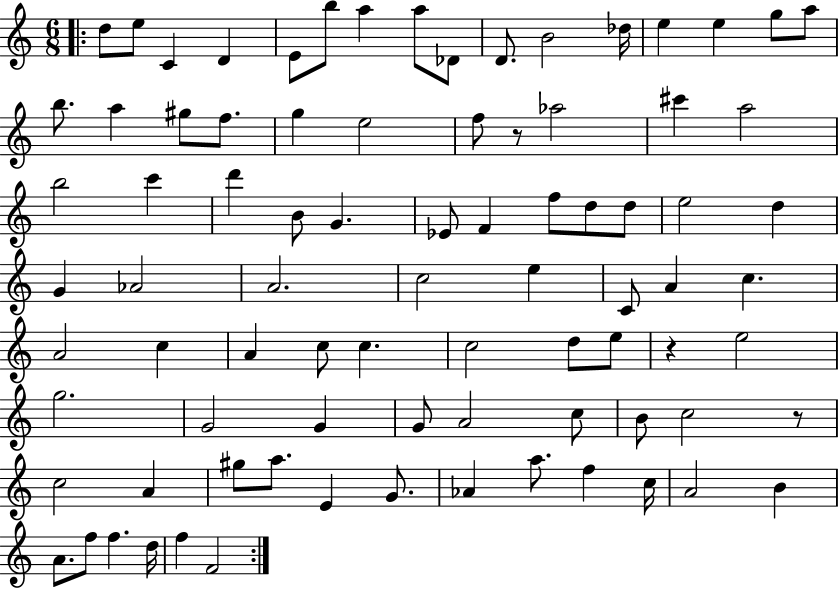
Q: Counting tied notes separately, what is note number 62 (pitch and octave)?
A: B4